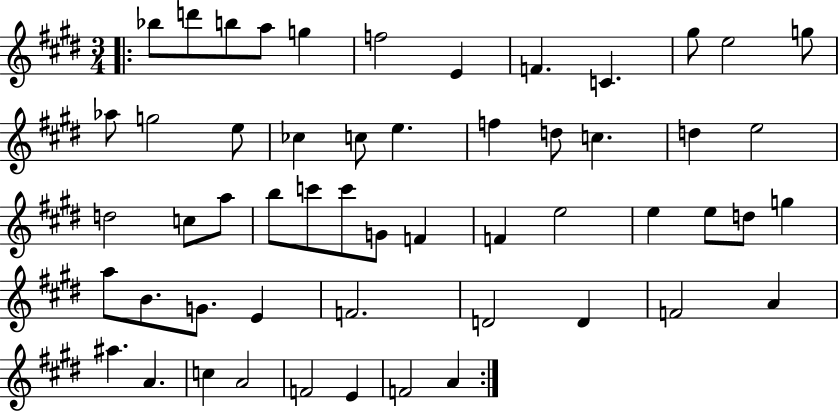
Bb5/e D6/e B5/e A5/e G5/q F5/h E4/q F4/q. C4/q. G#5/e E5/h G5/e Ab5/e G5/h E5/e Cb5/q C5/e E5/q. F5/q D5/e C5/q. D5/q E5/h D5/h C5/e A5/e B5/e C6/e C6/e G4/e F4/q F4/q E5/h E5/q E5/e D5/e G5/q A5/e B4/e. G4/e. E4/q F4/h. D4/h D4/q F4/h A4/q A#5/q. A4/q. C5/q A4/h F4/h E4/q F4/h A4/q